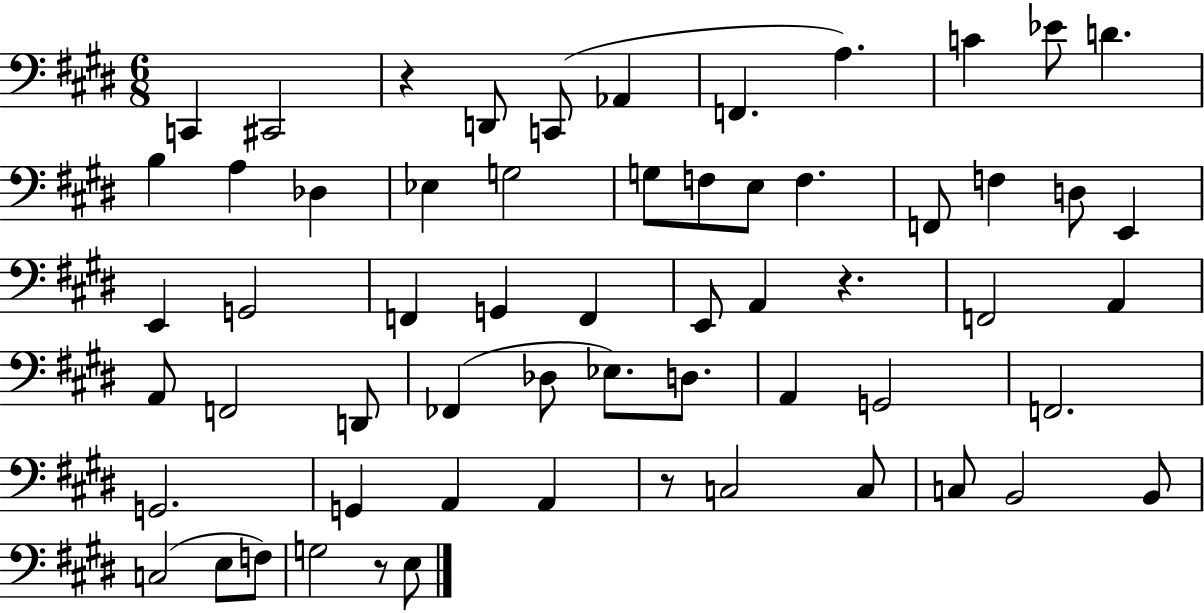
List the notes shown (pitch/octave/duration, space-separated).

C2/q C#2/h R/q D2/e C2/e Ab2/q F2/q. A3/q. C4/q Eb4/e D4/q. B3/q A3/q Db3/q Eb3/q G3/h G3/e F3/e E3/e F3/q. F2/e F3/q D3/e E2/q E2/q G2/h F2/q G2/q F2/q E2/e A2/q R/q. F2/h A2/q A2/e F2/h D2/e Fb2/q Db3/e Eb3/e. D3/e. A2/q G2/h F2/h. G2/h. G2/q A2/q A2/q R/e C3/h C3/e C3/e B2/h B2/e C3/h E3/e F3/e G3/h R/e E3/e